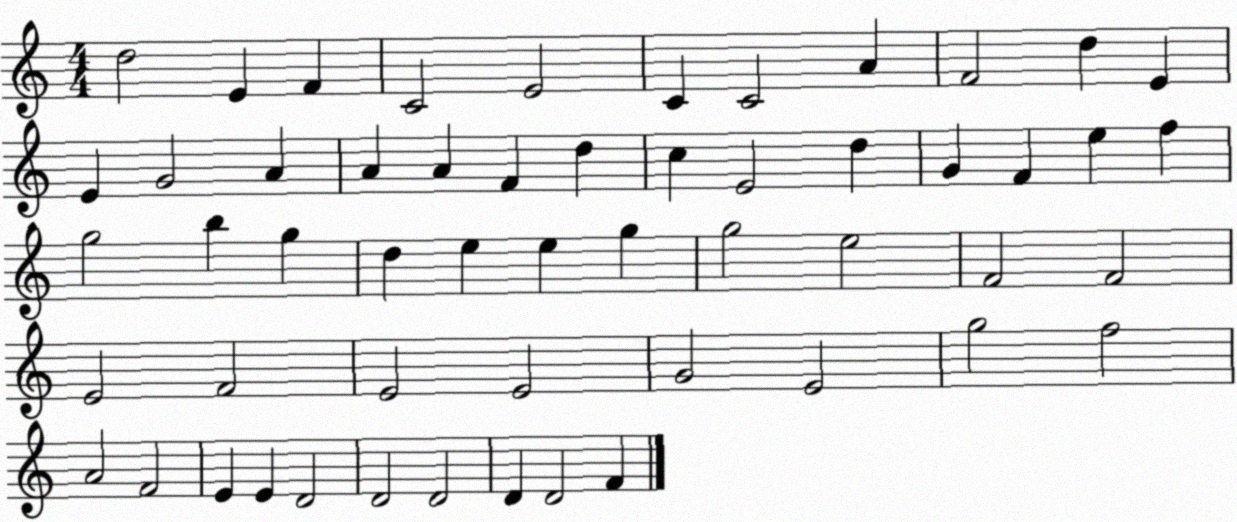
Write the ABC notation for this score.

X:1
T:
M:4/4
L:1/8
K:C
d4 E2 F2 | C4 E4 | C2 C4 A2 | F4 d2 E2 |
E2 G4 A2 | A2 A2 F2 d2 | c2 E4 d2 | G2 F2 e2 f2 |
g4 b2 g2 | d2 e2 e2 g2 | g4 e4 | F4 F4 |
E4 F4 | E4 E4 | G4 E4 | g4 f4 |
A4 F4 | E2 E2 D4 | D4 D4 | D2 D4 F2 |]